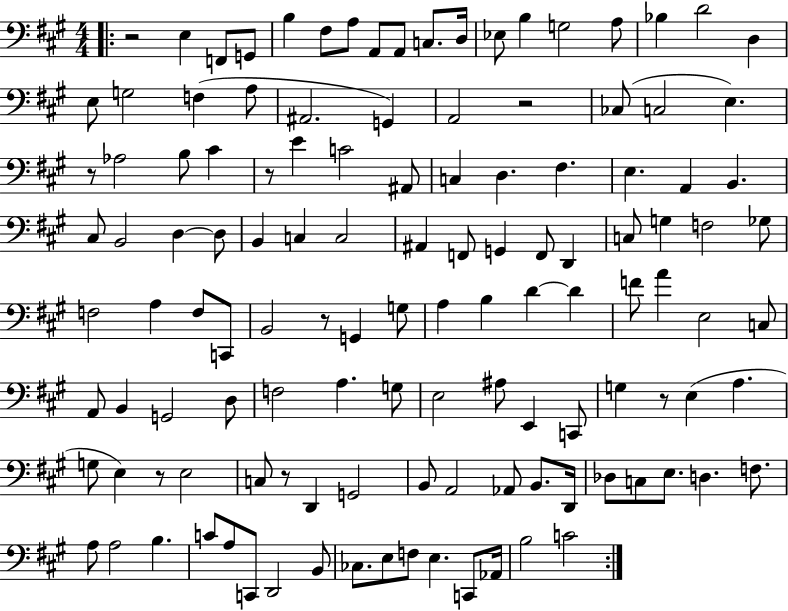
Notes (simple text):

R/h E3/q F2/e G2/e B3/q F#3/e A3/e A2/e A2/e C3/e. D3/s Eb3/e B3/q G3/h A3/e Bb3/q D4/h D3/q E3/e G3/h F3/q A3/e A#2/h. G2/q A2/h R/h Cb3/e C3/h E3/q. R/e Ab3/h B3/e C#4/q R/e E4/q C4/h A#2/e C3/q D3/q. F#3/q. E3/q. A2/q B2/q. C#3/e B2/h D3/q D3/e B2/q C3/q C3/h A#2/q F2/e G2/q F2/e D2/q C3/e G3/q F3/h Gb3/e F3/h A3/q F3/e C2/e B2/h R/e G2/q G3/e A3/q B3/q D4/q D4/q F4/e A4/q E3/h C3/e A2/e B2/q G2/h D3/e F3/h A3/q. G3/e E3/h A#3/e E2/q C2/e G3/q R/e E3/q A3/q. G3/e E3/q R/e E3/h C3/e R/e D2/q G2/h B2/e A2/h Ab2/e B2/e. D2/s Db3/e C3/e E3/e. D3/q. F3/e. A3/e A3/h B3/q. C4/e A3/e C2/e D2/h B2/e Cb3/e. E3/e F3/e E3/q. C2/e Ab2/s B3/h C4/h